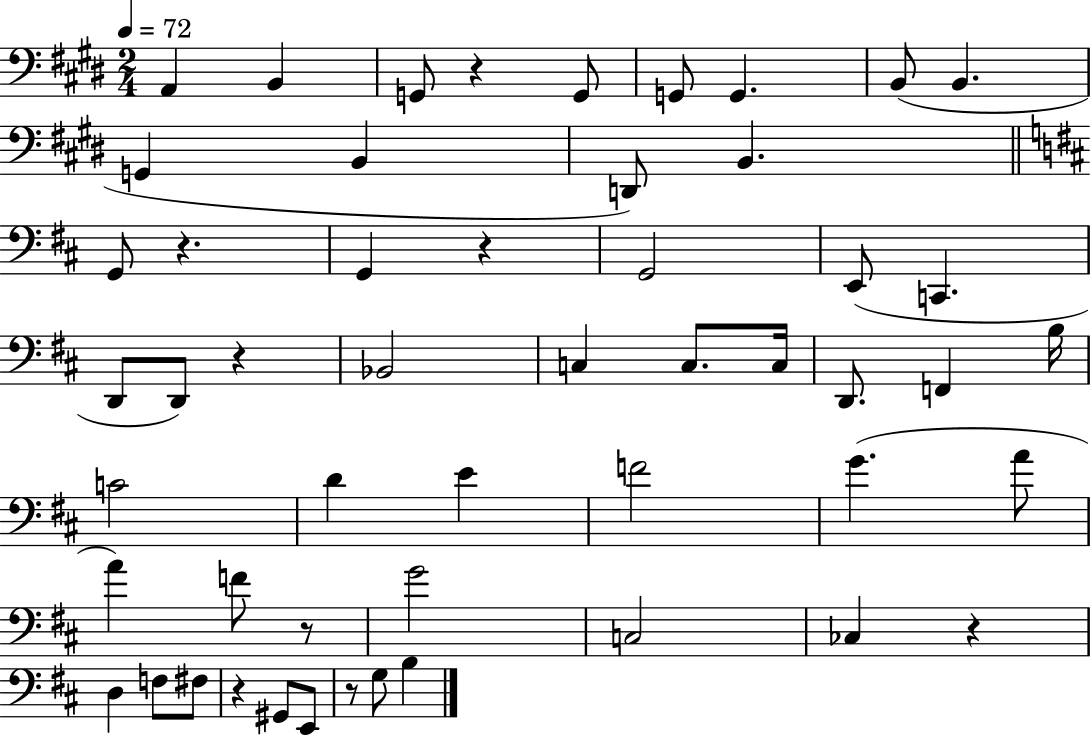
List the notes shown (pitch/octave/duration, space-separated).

A2/q B2/q G2/e R/q G2/e G2/e G2/q. B2/e B2/q. G2/q B2/q D2/e B2/q. G2/e R/q. G2/q R/q G2/h E2/e C2/q. D2/e D2/e R/q Bb2/h C3/q C3/e. C3/s D2/e. F2/q B3/s C4/h D4/q E4/q F4/h G4/q. A4/e A4/q F4/e R/e G4/h C3/h Cb3/q R/q D3/q F3/e F#3/e R/q G#2/e E2/e R/e G3/e B3/q